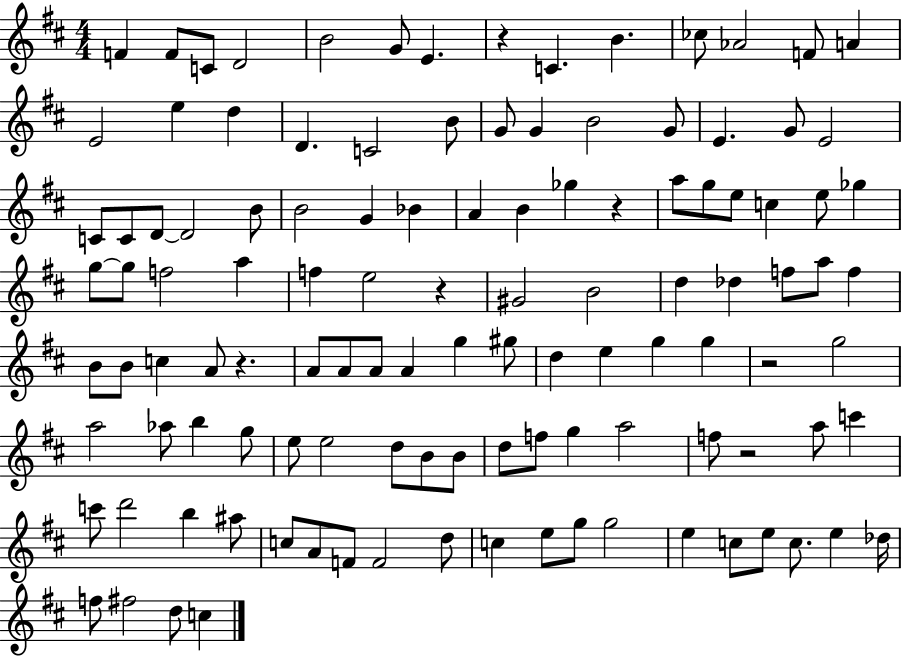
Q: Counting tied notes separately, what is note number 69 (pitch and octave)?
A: G5